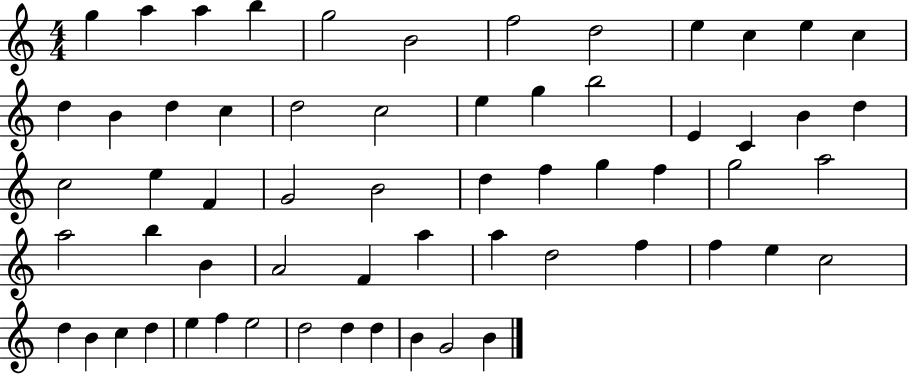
{
  \clef treble
  \numericTimeSignature
  \time 4/4
  \key c \major
  g''4 a''4 a''4 b''4 | g''2 b'2 | f''2 d''2 | e''4 c''4 e''4 c''4 | \break d''4 b'4 d''4 c''4 | d''2 c''2 | e''4 g''4 b''2 | e'4 c'4 b'4 d''4 | \break c''2 e''4 f'4 | g'2 b'2 | d''4 f''4 g''4 f''4 | g''2 a''2 | \break a''2 b''4 b'4 | a'2 f'4 a''4 | a''4 d''2 f''4 | f''4 e''4 c''2 | \break d''4 b'4 c''4 d''4 | e''4 f''4 e''2 | d''2 d''4 d''4 | b'4 g'2 b'4 | \break \bar "|."
}